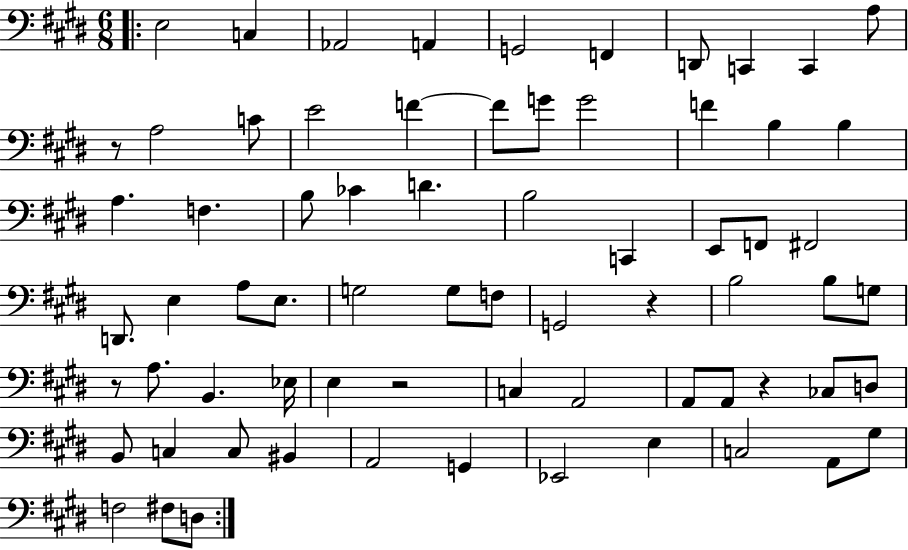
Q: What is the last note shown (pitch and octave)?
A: D3